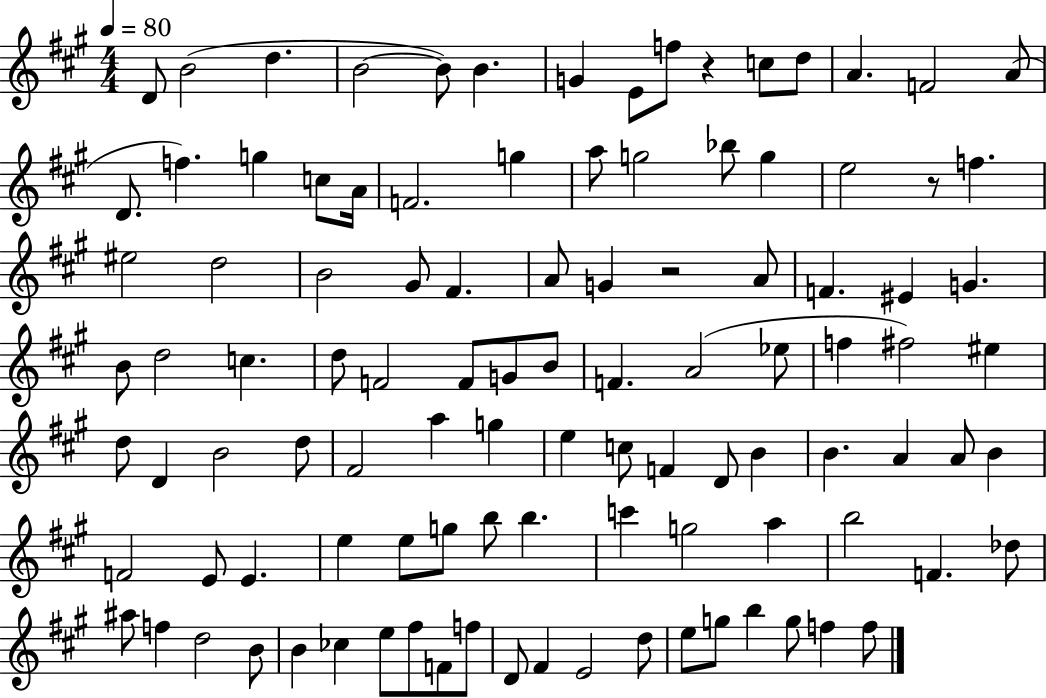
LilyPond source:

{
  \clef treble
  \numericTimeSignature
  \time 4/4
  \key a \major
  \tempo 4 = 80
  d'8 b'2( d''4. | b'2~ b'8) b'4. | g'4 e'8 f''8 r4 c''8 d''8 | a'4. f'2 a'8( | \break d'8. f''4.) g''4 c''8 a'16 | f'2. g''4 | a''8 g''2 bes''8 g''4 | e''2 r8 f''4. | \break eis''2 d''2 | b'2 gis'8 fis'4. | a'8 g'4 r2 a'8 | f'4. eis'4 g'4. | \break b'8 d''2 c''4. | d''8 f'2 f'8 g'8 b'8 | f'4. a'2( ees''8 | f''4 fis''2) eis''4 | \break d''8 d'4 b'2 d''8 | fis'2 a''4 g''4 | e''4 c''8 f'4 d'8 b'4 | b'4. a'4 a'8 b'4 | \break f'2 e'8 e'4. | e''4 e''8 g''8 b''8 b''4. | c'''4 g''2 a''4 | b''2 f'4. des''8 | \break ais''8 f''4 d''2 b'8 | b'4 ces''4 e''8 fis''8 f'8 f''8 | d'8 fis'4 e'2 d''8 | e''8 g''8 b''4 g''8 f''4 f''8 | \break \bar "|."
}